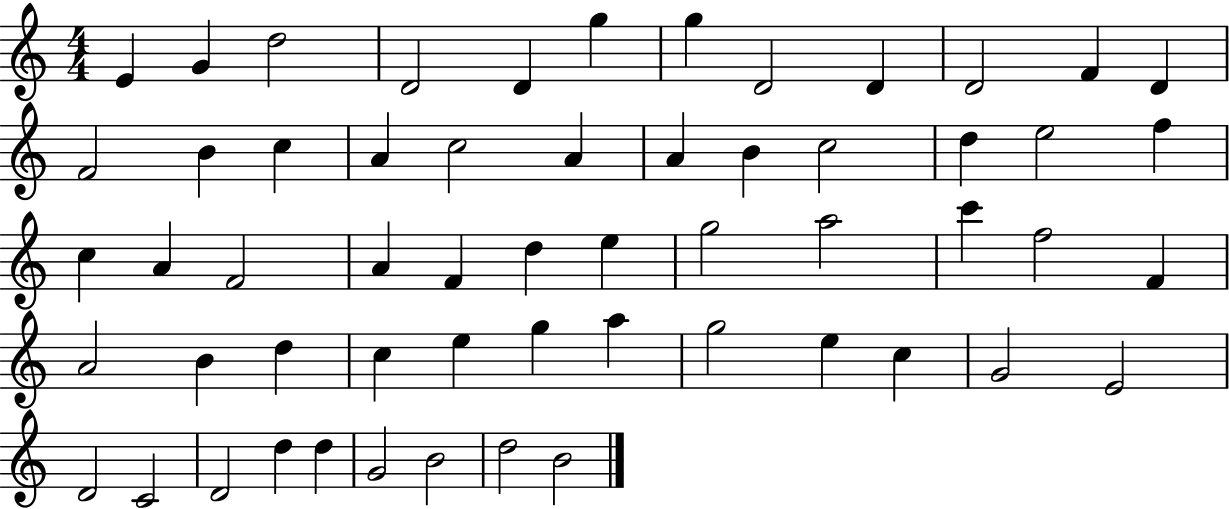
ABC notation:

X:1
T:
M:4/4
L:1/8
K:C
E2 G2 d4 | D4 D2 g2 | g2 D4 D2 | D4 F2 D2 |
F4 B2 c2 | A2 c4 A2 | A2 B2 c4 | d2 e4 f2 |
c2 A2 F4 | A2 F2 d2 e2 | g4 a4 | c'2 f4 F2 |
A4 B2 d2 | c2 e2 g2 a2 | g4 e2 c2 | G4 E4 |
D4 C4 | D4 d2 d2 | G4 B4 | d4 B4 |]